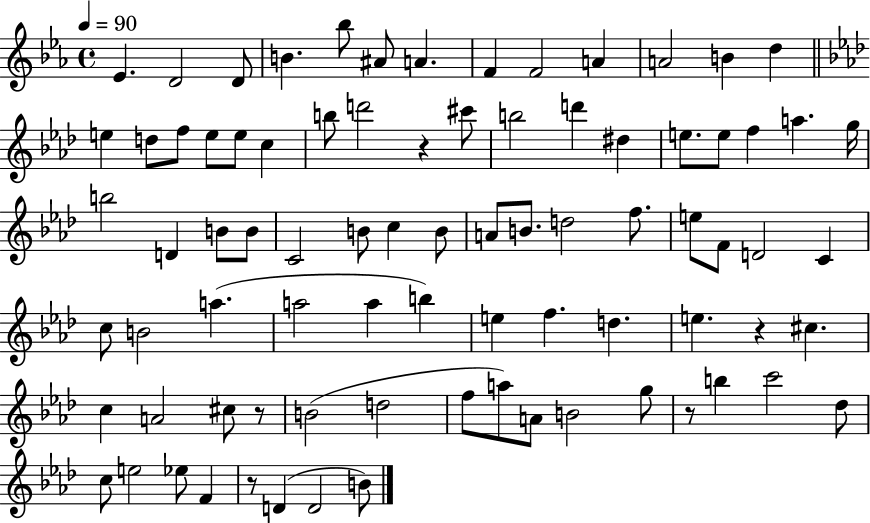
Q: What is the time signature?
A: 4/4